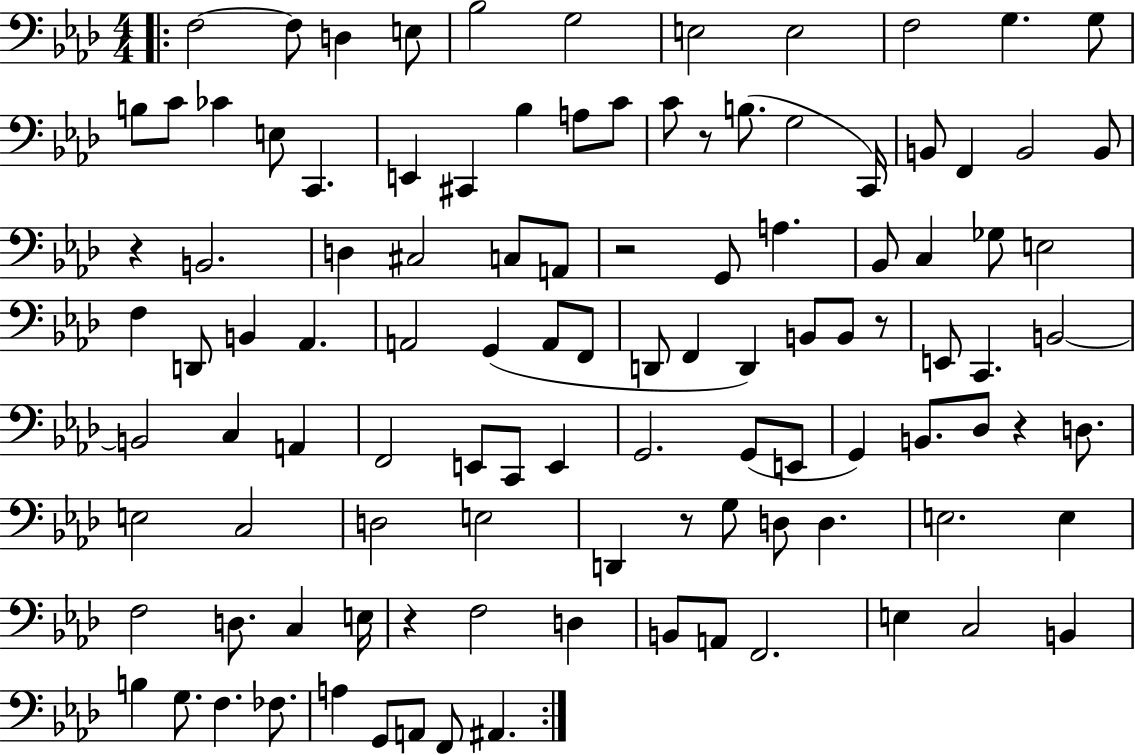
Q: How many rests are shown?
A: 7